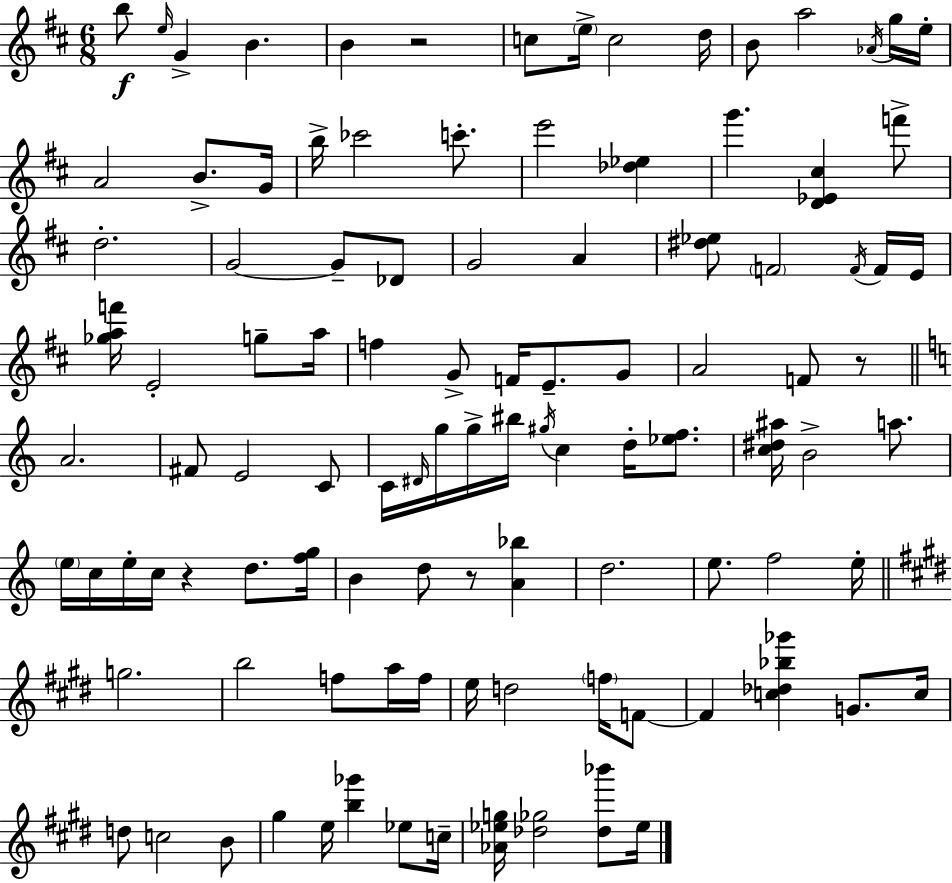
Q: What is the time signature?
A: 6/8